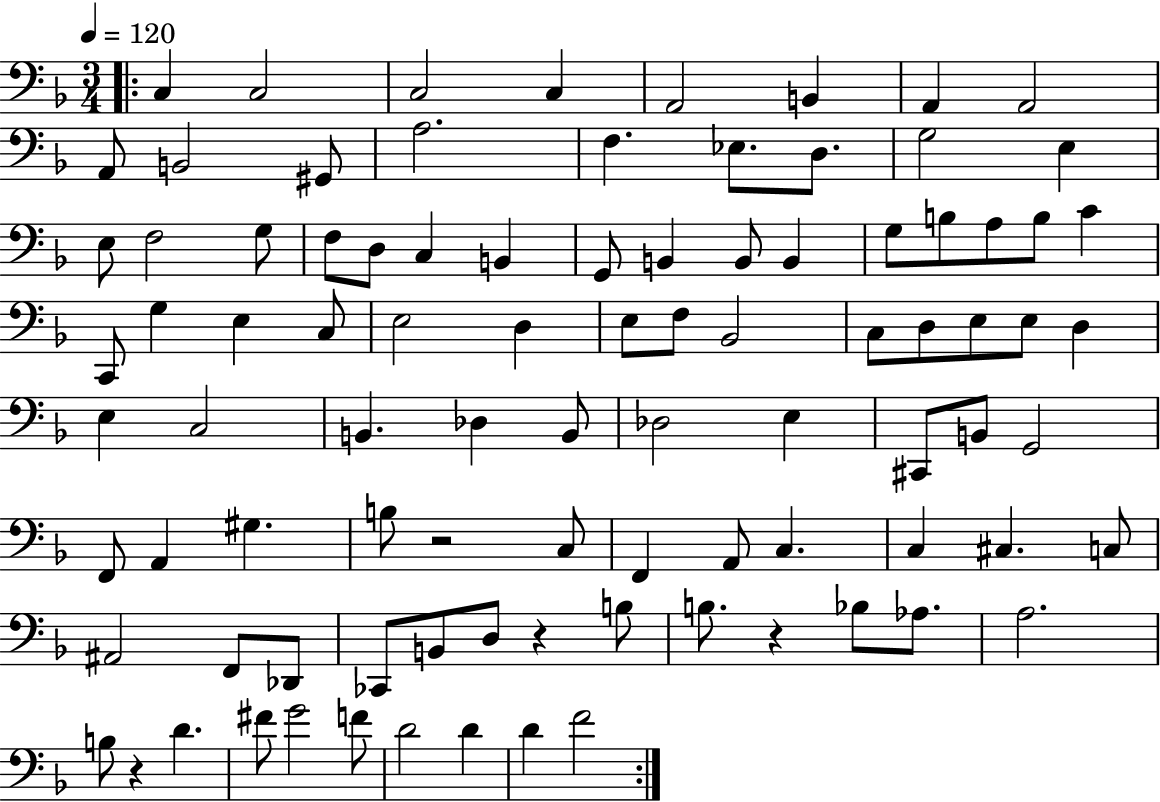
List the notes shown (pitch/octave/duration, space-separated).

C3/q C3/h C3/h C3/q A2/h B2/q A2/q A2/h A2/e B2/h G#2/e A3/h. F3/q. Eb3/e. D3/e. G3/h E3/q E3/e F3/h G3/e F3/e D3/e C3/q B2/q G2/e B2/q B2/e B2/q G3/e B3/e A3/e B3/e C4/q C2/e G3/q E3/q C3/e E3/h D3/q E3/e F3/e Bb2/h C3/e D3/e E3/e E3/e D3/q E3/q C3/h B2/q. Db3/q B2/e Db3/h E3/q C#2/e B2/e G2/h F2/e A2/q G#3/q. B3/e R/h C3/e F2/q A2/e C3/q. C3/q C#3/q. C3/e A#2/h F2/e Db2/e Cb2/e B2/e D3/e R/q B3/e B3/e. R/q Bb3/e Ab3/e. A3/h. B3/e R/q D4/q. F#4/e G4/h F4/e D4/h D4/q D4/q F4/h